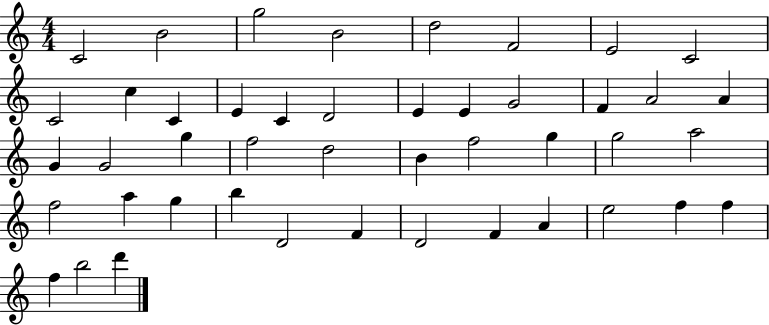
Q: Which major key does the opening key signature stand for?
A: C major